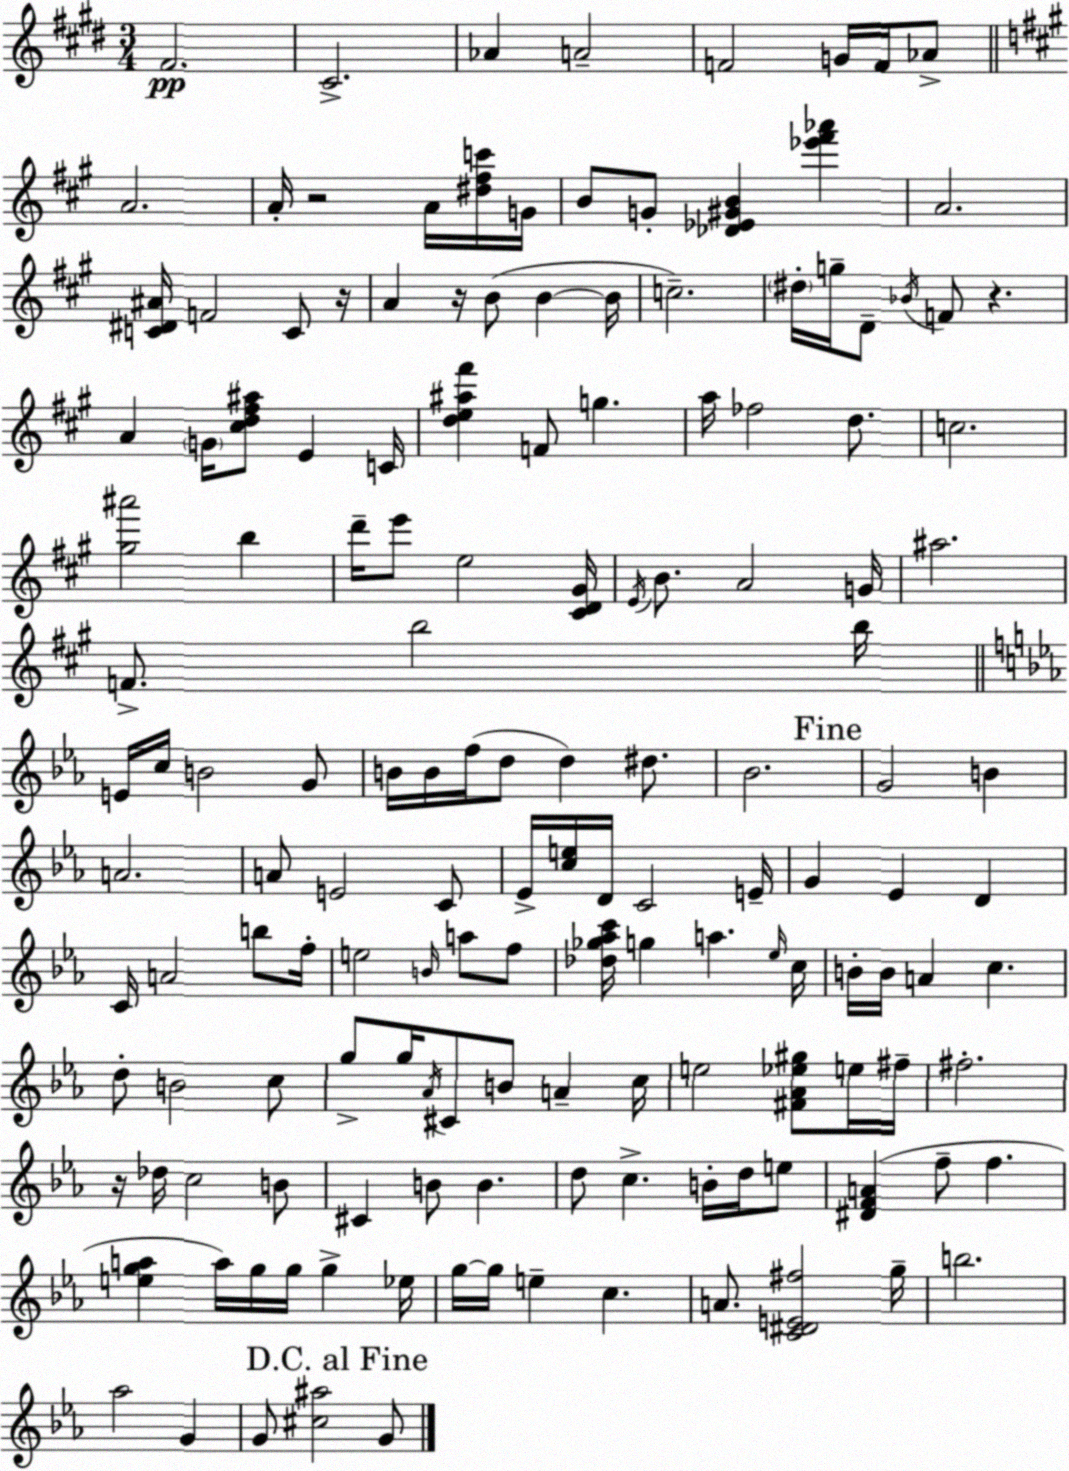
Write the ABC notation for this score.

X:1
T:
M:3/4
L:1/8
K:E
!pp!F6 | !accent!C6 | _A2 !tenuto!=A4 | =F4 =G/2 =F/2 !accent!_A ||
K:A
A6 | .A/2 z4 A/2 [^df=c']/2 =G/2 | B .=G [_D_E^GB]2 [_e'f'_a']2 | A6 |
[=C^D^A]/2 =F4 =C z/2 | A2 z/2 (B B2- B/2 | !tenuto!=c6) | .^d/2 !tenuto!=g/2 !tenuto!=D {/_B/2} =F z3 |
A2 =G/2 [cdf^a] E2 =C/2 | [de^af']2 =F =g3 | a/2 _f4 d3/2 | =c6 |
[g^a']4 b2 | !tenuto!d'/2 e' e4 [CDG]/2 | {/E/2} B3/2 A4 =G/2 | ^a6 |
!accent!=F3/2 b4 b/2 ||
K:Eb
=E/2 c/2 =B4 G | =B/2 =B/2 (f/2 d d2) ^d3/2 | B6 "^Fine"| G4 =B2 |
=A6 | =A =E4 C | !accent!E/2 [c=e]/2 D/2 C4 !tenuto!=E/2 | G2 E2 D2 |
C/2 =A4 =b .f/2 | =e4 {=B/2} =a f | [_d_gac']/2 =g2 =a3 {e/2} c/2 | .=B/2 =B/2 =A2 c3 |
.d =B4 c | !accent!g g/2 {/A/2} ^C =B !tenuto!=A2 =c/2 | =e4 [^FA_e^g] =e/2 !tenuto!^f/2 | .^f6 |
z/2 _d/2 c4 =B | ^C2 =B =B3 | d !accent!c3 .=B/2 d/2 =e | ([^DF=A]2 !tenuto!f f3 |
[=eg=a]2 =a/2) g/2 g/2 !accent!g2 _e/2 | g/2- g/2 !tenuto!=e2 c3 | =A3/2 [C^D=E^f]4 !tenuto!g/2 | =b6 |
a4 G2 | G [^c^a]4 G "^D.C. al Fine"|]